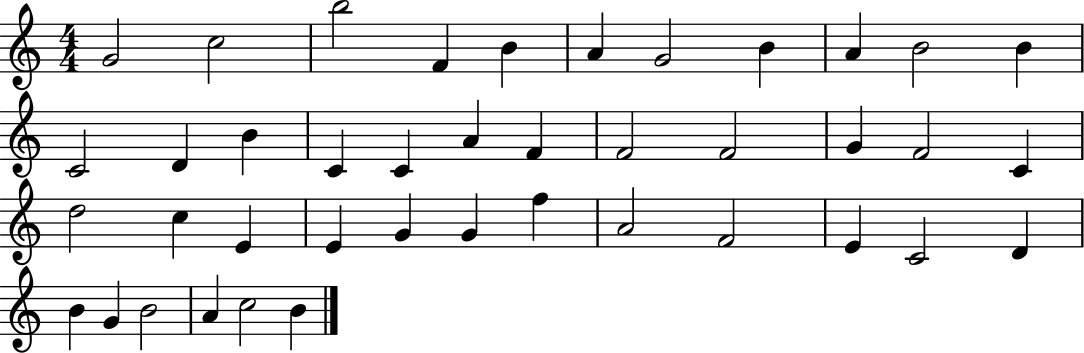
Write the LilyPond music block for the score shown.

{
  \clef treble
  \numericTimeSignature
  \time 4/4
  \key c \major
  g'2 c''2 | b''2 f'4 b'4 | a'4 g'2 b'4 | a'4 b'2 b'4 | \break c'2 d'4 b'4 | c'4 c'4 a'4 f'4 | f'2 f'2 | g'4 f'2 c'4 | \break d''2 c''4 e'4 | e'4 g'4 g'4 f''4 | a'2 f'2 | e'4 c'2 d'4 | \break b'4 g'4 b'2 | a'4 c''2 b'4 | \bar "|."
}